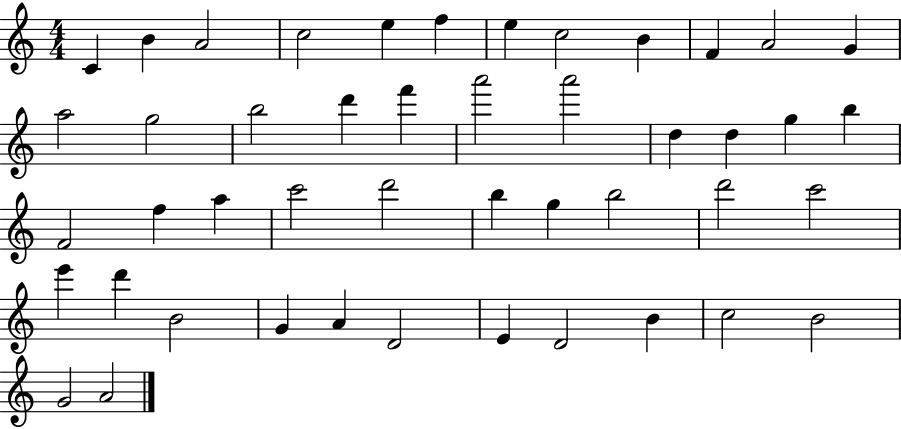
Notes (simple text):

C4/q B4/q A4/h C5/h E5/q F5/q E5/q C5/h B4/q F4/q A4/h G4/q A5/h G5/h B5/h D6/q F6/q A6/h A6/h D5/q D5/q G5/q B5/q F4/h F5/q A5/q C6/h D6/h B5/q G5/q B5/h D6/h C6/h E6/q D6/q B4/h G4/q A4/q D4/h E4/q D4/h B4/q C5/h B4/h G4/h A4/h